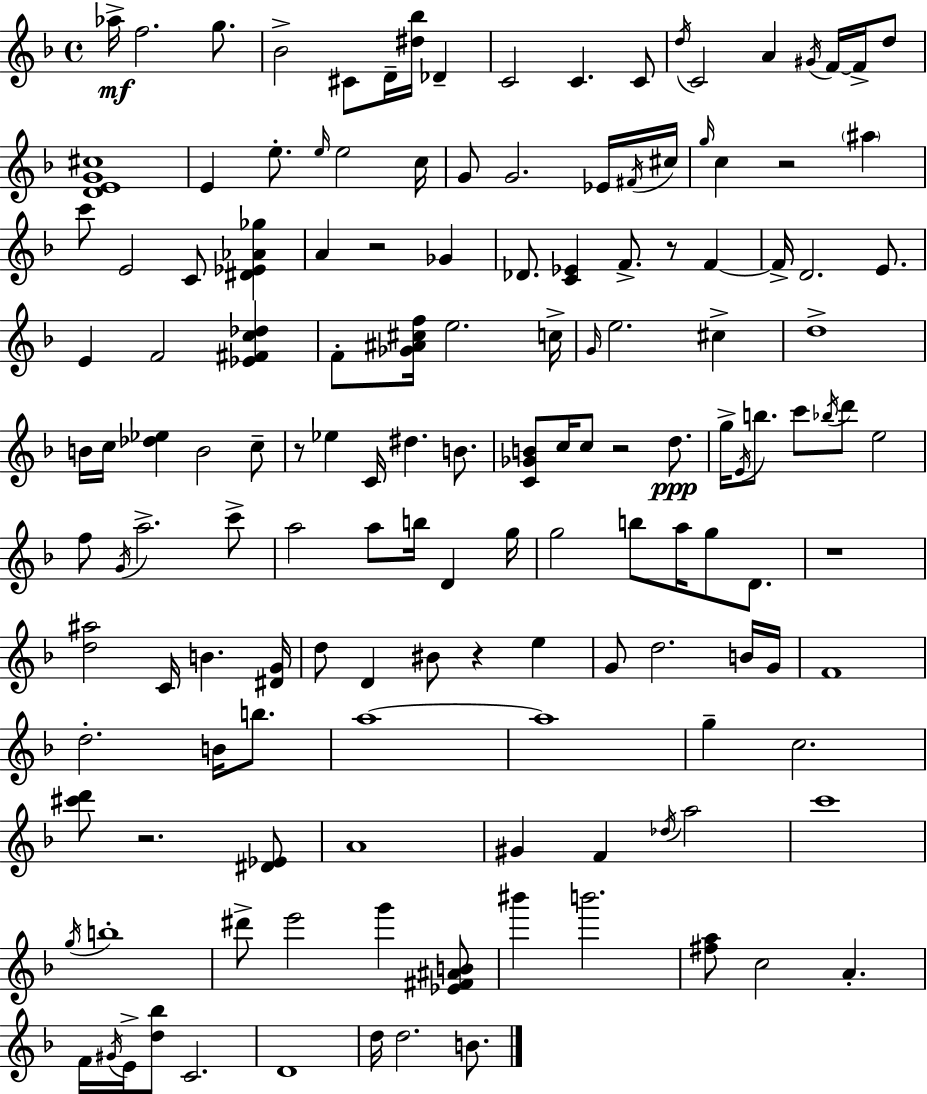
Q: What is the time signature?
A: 4/4